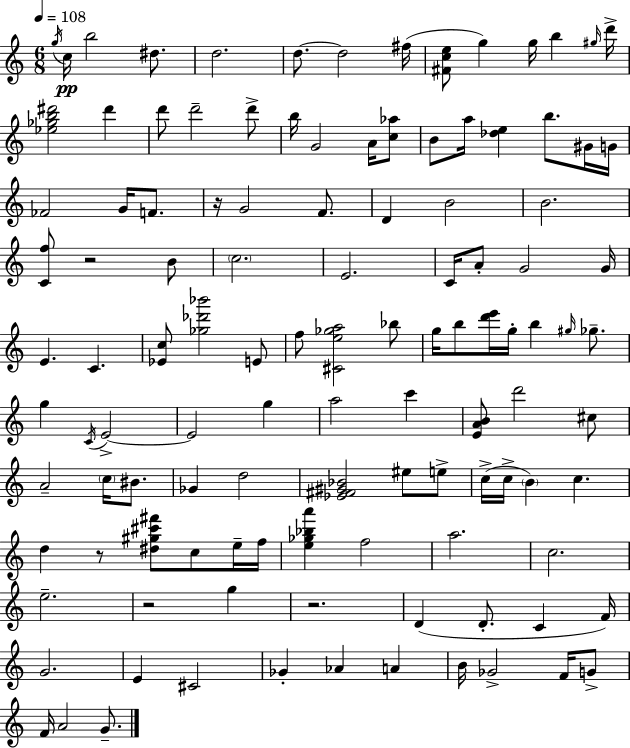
{G5/s} C5/s B5/h D#5/e. D5/h. D5/e. D5/h F#5/s [F#4,C5,E5]/e G5/q G5/s B5/q {G#5/s} D6/s [Eb5,Gb5,B5,D#6]/h D#6/q D6/e D6/h D6/e B5/s G4/h A4/s [C5,Ab5]/e B4/e A5/s [Db5,E5]/q B5/e. G#4/s G4/s Fb4/h G4/s F4/e. R/s G4/h F4/e. D4/q B4/h B4/h. [C4,F5]/e R/h B4/e C5/h. E4/h. C4/s A4/e G4/h G4/s E4/q. C4/q. [Eb4,C5]/e [Gb5,Db6,Bb6]/h E4/e F5/e [C#4,E5,Gb5,A5]/h Bb5/e G5/s B5/e [D6,E6]/s G5/s B5/q {G#5/s} Gb5/e. G5/q {C4/s} E4/h E4/h G5/q A5/h C6/q [E4,A4,B4]/e D6/h C#5/e A4/h C5/s B#4/e. Gb4/q D5/h [Eb4,F#4,G#4,Bb4]/h E#5/e E5/e C5/s C5/s B4/q C5/q. D5/q R/e [D#5,G#5,C#6,F#6]/e C5/e E5/s F5/s [E5,Gb5,Bb5,A6]/q F5/h A5/h. C5/h. E5/h. R/h G5/q R/h. D4/q D4/e. C4/q F4/s G4/h. E4/q C#4/h Gb4/q Ab4/q A4/q B4/s Gb4/h F4/s G4/e F4/s A4/h G4/e.